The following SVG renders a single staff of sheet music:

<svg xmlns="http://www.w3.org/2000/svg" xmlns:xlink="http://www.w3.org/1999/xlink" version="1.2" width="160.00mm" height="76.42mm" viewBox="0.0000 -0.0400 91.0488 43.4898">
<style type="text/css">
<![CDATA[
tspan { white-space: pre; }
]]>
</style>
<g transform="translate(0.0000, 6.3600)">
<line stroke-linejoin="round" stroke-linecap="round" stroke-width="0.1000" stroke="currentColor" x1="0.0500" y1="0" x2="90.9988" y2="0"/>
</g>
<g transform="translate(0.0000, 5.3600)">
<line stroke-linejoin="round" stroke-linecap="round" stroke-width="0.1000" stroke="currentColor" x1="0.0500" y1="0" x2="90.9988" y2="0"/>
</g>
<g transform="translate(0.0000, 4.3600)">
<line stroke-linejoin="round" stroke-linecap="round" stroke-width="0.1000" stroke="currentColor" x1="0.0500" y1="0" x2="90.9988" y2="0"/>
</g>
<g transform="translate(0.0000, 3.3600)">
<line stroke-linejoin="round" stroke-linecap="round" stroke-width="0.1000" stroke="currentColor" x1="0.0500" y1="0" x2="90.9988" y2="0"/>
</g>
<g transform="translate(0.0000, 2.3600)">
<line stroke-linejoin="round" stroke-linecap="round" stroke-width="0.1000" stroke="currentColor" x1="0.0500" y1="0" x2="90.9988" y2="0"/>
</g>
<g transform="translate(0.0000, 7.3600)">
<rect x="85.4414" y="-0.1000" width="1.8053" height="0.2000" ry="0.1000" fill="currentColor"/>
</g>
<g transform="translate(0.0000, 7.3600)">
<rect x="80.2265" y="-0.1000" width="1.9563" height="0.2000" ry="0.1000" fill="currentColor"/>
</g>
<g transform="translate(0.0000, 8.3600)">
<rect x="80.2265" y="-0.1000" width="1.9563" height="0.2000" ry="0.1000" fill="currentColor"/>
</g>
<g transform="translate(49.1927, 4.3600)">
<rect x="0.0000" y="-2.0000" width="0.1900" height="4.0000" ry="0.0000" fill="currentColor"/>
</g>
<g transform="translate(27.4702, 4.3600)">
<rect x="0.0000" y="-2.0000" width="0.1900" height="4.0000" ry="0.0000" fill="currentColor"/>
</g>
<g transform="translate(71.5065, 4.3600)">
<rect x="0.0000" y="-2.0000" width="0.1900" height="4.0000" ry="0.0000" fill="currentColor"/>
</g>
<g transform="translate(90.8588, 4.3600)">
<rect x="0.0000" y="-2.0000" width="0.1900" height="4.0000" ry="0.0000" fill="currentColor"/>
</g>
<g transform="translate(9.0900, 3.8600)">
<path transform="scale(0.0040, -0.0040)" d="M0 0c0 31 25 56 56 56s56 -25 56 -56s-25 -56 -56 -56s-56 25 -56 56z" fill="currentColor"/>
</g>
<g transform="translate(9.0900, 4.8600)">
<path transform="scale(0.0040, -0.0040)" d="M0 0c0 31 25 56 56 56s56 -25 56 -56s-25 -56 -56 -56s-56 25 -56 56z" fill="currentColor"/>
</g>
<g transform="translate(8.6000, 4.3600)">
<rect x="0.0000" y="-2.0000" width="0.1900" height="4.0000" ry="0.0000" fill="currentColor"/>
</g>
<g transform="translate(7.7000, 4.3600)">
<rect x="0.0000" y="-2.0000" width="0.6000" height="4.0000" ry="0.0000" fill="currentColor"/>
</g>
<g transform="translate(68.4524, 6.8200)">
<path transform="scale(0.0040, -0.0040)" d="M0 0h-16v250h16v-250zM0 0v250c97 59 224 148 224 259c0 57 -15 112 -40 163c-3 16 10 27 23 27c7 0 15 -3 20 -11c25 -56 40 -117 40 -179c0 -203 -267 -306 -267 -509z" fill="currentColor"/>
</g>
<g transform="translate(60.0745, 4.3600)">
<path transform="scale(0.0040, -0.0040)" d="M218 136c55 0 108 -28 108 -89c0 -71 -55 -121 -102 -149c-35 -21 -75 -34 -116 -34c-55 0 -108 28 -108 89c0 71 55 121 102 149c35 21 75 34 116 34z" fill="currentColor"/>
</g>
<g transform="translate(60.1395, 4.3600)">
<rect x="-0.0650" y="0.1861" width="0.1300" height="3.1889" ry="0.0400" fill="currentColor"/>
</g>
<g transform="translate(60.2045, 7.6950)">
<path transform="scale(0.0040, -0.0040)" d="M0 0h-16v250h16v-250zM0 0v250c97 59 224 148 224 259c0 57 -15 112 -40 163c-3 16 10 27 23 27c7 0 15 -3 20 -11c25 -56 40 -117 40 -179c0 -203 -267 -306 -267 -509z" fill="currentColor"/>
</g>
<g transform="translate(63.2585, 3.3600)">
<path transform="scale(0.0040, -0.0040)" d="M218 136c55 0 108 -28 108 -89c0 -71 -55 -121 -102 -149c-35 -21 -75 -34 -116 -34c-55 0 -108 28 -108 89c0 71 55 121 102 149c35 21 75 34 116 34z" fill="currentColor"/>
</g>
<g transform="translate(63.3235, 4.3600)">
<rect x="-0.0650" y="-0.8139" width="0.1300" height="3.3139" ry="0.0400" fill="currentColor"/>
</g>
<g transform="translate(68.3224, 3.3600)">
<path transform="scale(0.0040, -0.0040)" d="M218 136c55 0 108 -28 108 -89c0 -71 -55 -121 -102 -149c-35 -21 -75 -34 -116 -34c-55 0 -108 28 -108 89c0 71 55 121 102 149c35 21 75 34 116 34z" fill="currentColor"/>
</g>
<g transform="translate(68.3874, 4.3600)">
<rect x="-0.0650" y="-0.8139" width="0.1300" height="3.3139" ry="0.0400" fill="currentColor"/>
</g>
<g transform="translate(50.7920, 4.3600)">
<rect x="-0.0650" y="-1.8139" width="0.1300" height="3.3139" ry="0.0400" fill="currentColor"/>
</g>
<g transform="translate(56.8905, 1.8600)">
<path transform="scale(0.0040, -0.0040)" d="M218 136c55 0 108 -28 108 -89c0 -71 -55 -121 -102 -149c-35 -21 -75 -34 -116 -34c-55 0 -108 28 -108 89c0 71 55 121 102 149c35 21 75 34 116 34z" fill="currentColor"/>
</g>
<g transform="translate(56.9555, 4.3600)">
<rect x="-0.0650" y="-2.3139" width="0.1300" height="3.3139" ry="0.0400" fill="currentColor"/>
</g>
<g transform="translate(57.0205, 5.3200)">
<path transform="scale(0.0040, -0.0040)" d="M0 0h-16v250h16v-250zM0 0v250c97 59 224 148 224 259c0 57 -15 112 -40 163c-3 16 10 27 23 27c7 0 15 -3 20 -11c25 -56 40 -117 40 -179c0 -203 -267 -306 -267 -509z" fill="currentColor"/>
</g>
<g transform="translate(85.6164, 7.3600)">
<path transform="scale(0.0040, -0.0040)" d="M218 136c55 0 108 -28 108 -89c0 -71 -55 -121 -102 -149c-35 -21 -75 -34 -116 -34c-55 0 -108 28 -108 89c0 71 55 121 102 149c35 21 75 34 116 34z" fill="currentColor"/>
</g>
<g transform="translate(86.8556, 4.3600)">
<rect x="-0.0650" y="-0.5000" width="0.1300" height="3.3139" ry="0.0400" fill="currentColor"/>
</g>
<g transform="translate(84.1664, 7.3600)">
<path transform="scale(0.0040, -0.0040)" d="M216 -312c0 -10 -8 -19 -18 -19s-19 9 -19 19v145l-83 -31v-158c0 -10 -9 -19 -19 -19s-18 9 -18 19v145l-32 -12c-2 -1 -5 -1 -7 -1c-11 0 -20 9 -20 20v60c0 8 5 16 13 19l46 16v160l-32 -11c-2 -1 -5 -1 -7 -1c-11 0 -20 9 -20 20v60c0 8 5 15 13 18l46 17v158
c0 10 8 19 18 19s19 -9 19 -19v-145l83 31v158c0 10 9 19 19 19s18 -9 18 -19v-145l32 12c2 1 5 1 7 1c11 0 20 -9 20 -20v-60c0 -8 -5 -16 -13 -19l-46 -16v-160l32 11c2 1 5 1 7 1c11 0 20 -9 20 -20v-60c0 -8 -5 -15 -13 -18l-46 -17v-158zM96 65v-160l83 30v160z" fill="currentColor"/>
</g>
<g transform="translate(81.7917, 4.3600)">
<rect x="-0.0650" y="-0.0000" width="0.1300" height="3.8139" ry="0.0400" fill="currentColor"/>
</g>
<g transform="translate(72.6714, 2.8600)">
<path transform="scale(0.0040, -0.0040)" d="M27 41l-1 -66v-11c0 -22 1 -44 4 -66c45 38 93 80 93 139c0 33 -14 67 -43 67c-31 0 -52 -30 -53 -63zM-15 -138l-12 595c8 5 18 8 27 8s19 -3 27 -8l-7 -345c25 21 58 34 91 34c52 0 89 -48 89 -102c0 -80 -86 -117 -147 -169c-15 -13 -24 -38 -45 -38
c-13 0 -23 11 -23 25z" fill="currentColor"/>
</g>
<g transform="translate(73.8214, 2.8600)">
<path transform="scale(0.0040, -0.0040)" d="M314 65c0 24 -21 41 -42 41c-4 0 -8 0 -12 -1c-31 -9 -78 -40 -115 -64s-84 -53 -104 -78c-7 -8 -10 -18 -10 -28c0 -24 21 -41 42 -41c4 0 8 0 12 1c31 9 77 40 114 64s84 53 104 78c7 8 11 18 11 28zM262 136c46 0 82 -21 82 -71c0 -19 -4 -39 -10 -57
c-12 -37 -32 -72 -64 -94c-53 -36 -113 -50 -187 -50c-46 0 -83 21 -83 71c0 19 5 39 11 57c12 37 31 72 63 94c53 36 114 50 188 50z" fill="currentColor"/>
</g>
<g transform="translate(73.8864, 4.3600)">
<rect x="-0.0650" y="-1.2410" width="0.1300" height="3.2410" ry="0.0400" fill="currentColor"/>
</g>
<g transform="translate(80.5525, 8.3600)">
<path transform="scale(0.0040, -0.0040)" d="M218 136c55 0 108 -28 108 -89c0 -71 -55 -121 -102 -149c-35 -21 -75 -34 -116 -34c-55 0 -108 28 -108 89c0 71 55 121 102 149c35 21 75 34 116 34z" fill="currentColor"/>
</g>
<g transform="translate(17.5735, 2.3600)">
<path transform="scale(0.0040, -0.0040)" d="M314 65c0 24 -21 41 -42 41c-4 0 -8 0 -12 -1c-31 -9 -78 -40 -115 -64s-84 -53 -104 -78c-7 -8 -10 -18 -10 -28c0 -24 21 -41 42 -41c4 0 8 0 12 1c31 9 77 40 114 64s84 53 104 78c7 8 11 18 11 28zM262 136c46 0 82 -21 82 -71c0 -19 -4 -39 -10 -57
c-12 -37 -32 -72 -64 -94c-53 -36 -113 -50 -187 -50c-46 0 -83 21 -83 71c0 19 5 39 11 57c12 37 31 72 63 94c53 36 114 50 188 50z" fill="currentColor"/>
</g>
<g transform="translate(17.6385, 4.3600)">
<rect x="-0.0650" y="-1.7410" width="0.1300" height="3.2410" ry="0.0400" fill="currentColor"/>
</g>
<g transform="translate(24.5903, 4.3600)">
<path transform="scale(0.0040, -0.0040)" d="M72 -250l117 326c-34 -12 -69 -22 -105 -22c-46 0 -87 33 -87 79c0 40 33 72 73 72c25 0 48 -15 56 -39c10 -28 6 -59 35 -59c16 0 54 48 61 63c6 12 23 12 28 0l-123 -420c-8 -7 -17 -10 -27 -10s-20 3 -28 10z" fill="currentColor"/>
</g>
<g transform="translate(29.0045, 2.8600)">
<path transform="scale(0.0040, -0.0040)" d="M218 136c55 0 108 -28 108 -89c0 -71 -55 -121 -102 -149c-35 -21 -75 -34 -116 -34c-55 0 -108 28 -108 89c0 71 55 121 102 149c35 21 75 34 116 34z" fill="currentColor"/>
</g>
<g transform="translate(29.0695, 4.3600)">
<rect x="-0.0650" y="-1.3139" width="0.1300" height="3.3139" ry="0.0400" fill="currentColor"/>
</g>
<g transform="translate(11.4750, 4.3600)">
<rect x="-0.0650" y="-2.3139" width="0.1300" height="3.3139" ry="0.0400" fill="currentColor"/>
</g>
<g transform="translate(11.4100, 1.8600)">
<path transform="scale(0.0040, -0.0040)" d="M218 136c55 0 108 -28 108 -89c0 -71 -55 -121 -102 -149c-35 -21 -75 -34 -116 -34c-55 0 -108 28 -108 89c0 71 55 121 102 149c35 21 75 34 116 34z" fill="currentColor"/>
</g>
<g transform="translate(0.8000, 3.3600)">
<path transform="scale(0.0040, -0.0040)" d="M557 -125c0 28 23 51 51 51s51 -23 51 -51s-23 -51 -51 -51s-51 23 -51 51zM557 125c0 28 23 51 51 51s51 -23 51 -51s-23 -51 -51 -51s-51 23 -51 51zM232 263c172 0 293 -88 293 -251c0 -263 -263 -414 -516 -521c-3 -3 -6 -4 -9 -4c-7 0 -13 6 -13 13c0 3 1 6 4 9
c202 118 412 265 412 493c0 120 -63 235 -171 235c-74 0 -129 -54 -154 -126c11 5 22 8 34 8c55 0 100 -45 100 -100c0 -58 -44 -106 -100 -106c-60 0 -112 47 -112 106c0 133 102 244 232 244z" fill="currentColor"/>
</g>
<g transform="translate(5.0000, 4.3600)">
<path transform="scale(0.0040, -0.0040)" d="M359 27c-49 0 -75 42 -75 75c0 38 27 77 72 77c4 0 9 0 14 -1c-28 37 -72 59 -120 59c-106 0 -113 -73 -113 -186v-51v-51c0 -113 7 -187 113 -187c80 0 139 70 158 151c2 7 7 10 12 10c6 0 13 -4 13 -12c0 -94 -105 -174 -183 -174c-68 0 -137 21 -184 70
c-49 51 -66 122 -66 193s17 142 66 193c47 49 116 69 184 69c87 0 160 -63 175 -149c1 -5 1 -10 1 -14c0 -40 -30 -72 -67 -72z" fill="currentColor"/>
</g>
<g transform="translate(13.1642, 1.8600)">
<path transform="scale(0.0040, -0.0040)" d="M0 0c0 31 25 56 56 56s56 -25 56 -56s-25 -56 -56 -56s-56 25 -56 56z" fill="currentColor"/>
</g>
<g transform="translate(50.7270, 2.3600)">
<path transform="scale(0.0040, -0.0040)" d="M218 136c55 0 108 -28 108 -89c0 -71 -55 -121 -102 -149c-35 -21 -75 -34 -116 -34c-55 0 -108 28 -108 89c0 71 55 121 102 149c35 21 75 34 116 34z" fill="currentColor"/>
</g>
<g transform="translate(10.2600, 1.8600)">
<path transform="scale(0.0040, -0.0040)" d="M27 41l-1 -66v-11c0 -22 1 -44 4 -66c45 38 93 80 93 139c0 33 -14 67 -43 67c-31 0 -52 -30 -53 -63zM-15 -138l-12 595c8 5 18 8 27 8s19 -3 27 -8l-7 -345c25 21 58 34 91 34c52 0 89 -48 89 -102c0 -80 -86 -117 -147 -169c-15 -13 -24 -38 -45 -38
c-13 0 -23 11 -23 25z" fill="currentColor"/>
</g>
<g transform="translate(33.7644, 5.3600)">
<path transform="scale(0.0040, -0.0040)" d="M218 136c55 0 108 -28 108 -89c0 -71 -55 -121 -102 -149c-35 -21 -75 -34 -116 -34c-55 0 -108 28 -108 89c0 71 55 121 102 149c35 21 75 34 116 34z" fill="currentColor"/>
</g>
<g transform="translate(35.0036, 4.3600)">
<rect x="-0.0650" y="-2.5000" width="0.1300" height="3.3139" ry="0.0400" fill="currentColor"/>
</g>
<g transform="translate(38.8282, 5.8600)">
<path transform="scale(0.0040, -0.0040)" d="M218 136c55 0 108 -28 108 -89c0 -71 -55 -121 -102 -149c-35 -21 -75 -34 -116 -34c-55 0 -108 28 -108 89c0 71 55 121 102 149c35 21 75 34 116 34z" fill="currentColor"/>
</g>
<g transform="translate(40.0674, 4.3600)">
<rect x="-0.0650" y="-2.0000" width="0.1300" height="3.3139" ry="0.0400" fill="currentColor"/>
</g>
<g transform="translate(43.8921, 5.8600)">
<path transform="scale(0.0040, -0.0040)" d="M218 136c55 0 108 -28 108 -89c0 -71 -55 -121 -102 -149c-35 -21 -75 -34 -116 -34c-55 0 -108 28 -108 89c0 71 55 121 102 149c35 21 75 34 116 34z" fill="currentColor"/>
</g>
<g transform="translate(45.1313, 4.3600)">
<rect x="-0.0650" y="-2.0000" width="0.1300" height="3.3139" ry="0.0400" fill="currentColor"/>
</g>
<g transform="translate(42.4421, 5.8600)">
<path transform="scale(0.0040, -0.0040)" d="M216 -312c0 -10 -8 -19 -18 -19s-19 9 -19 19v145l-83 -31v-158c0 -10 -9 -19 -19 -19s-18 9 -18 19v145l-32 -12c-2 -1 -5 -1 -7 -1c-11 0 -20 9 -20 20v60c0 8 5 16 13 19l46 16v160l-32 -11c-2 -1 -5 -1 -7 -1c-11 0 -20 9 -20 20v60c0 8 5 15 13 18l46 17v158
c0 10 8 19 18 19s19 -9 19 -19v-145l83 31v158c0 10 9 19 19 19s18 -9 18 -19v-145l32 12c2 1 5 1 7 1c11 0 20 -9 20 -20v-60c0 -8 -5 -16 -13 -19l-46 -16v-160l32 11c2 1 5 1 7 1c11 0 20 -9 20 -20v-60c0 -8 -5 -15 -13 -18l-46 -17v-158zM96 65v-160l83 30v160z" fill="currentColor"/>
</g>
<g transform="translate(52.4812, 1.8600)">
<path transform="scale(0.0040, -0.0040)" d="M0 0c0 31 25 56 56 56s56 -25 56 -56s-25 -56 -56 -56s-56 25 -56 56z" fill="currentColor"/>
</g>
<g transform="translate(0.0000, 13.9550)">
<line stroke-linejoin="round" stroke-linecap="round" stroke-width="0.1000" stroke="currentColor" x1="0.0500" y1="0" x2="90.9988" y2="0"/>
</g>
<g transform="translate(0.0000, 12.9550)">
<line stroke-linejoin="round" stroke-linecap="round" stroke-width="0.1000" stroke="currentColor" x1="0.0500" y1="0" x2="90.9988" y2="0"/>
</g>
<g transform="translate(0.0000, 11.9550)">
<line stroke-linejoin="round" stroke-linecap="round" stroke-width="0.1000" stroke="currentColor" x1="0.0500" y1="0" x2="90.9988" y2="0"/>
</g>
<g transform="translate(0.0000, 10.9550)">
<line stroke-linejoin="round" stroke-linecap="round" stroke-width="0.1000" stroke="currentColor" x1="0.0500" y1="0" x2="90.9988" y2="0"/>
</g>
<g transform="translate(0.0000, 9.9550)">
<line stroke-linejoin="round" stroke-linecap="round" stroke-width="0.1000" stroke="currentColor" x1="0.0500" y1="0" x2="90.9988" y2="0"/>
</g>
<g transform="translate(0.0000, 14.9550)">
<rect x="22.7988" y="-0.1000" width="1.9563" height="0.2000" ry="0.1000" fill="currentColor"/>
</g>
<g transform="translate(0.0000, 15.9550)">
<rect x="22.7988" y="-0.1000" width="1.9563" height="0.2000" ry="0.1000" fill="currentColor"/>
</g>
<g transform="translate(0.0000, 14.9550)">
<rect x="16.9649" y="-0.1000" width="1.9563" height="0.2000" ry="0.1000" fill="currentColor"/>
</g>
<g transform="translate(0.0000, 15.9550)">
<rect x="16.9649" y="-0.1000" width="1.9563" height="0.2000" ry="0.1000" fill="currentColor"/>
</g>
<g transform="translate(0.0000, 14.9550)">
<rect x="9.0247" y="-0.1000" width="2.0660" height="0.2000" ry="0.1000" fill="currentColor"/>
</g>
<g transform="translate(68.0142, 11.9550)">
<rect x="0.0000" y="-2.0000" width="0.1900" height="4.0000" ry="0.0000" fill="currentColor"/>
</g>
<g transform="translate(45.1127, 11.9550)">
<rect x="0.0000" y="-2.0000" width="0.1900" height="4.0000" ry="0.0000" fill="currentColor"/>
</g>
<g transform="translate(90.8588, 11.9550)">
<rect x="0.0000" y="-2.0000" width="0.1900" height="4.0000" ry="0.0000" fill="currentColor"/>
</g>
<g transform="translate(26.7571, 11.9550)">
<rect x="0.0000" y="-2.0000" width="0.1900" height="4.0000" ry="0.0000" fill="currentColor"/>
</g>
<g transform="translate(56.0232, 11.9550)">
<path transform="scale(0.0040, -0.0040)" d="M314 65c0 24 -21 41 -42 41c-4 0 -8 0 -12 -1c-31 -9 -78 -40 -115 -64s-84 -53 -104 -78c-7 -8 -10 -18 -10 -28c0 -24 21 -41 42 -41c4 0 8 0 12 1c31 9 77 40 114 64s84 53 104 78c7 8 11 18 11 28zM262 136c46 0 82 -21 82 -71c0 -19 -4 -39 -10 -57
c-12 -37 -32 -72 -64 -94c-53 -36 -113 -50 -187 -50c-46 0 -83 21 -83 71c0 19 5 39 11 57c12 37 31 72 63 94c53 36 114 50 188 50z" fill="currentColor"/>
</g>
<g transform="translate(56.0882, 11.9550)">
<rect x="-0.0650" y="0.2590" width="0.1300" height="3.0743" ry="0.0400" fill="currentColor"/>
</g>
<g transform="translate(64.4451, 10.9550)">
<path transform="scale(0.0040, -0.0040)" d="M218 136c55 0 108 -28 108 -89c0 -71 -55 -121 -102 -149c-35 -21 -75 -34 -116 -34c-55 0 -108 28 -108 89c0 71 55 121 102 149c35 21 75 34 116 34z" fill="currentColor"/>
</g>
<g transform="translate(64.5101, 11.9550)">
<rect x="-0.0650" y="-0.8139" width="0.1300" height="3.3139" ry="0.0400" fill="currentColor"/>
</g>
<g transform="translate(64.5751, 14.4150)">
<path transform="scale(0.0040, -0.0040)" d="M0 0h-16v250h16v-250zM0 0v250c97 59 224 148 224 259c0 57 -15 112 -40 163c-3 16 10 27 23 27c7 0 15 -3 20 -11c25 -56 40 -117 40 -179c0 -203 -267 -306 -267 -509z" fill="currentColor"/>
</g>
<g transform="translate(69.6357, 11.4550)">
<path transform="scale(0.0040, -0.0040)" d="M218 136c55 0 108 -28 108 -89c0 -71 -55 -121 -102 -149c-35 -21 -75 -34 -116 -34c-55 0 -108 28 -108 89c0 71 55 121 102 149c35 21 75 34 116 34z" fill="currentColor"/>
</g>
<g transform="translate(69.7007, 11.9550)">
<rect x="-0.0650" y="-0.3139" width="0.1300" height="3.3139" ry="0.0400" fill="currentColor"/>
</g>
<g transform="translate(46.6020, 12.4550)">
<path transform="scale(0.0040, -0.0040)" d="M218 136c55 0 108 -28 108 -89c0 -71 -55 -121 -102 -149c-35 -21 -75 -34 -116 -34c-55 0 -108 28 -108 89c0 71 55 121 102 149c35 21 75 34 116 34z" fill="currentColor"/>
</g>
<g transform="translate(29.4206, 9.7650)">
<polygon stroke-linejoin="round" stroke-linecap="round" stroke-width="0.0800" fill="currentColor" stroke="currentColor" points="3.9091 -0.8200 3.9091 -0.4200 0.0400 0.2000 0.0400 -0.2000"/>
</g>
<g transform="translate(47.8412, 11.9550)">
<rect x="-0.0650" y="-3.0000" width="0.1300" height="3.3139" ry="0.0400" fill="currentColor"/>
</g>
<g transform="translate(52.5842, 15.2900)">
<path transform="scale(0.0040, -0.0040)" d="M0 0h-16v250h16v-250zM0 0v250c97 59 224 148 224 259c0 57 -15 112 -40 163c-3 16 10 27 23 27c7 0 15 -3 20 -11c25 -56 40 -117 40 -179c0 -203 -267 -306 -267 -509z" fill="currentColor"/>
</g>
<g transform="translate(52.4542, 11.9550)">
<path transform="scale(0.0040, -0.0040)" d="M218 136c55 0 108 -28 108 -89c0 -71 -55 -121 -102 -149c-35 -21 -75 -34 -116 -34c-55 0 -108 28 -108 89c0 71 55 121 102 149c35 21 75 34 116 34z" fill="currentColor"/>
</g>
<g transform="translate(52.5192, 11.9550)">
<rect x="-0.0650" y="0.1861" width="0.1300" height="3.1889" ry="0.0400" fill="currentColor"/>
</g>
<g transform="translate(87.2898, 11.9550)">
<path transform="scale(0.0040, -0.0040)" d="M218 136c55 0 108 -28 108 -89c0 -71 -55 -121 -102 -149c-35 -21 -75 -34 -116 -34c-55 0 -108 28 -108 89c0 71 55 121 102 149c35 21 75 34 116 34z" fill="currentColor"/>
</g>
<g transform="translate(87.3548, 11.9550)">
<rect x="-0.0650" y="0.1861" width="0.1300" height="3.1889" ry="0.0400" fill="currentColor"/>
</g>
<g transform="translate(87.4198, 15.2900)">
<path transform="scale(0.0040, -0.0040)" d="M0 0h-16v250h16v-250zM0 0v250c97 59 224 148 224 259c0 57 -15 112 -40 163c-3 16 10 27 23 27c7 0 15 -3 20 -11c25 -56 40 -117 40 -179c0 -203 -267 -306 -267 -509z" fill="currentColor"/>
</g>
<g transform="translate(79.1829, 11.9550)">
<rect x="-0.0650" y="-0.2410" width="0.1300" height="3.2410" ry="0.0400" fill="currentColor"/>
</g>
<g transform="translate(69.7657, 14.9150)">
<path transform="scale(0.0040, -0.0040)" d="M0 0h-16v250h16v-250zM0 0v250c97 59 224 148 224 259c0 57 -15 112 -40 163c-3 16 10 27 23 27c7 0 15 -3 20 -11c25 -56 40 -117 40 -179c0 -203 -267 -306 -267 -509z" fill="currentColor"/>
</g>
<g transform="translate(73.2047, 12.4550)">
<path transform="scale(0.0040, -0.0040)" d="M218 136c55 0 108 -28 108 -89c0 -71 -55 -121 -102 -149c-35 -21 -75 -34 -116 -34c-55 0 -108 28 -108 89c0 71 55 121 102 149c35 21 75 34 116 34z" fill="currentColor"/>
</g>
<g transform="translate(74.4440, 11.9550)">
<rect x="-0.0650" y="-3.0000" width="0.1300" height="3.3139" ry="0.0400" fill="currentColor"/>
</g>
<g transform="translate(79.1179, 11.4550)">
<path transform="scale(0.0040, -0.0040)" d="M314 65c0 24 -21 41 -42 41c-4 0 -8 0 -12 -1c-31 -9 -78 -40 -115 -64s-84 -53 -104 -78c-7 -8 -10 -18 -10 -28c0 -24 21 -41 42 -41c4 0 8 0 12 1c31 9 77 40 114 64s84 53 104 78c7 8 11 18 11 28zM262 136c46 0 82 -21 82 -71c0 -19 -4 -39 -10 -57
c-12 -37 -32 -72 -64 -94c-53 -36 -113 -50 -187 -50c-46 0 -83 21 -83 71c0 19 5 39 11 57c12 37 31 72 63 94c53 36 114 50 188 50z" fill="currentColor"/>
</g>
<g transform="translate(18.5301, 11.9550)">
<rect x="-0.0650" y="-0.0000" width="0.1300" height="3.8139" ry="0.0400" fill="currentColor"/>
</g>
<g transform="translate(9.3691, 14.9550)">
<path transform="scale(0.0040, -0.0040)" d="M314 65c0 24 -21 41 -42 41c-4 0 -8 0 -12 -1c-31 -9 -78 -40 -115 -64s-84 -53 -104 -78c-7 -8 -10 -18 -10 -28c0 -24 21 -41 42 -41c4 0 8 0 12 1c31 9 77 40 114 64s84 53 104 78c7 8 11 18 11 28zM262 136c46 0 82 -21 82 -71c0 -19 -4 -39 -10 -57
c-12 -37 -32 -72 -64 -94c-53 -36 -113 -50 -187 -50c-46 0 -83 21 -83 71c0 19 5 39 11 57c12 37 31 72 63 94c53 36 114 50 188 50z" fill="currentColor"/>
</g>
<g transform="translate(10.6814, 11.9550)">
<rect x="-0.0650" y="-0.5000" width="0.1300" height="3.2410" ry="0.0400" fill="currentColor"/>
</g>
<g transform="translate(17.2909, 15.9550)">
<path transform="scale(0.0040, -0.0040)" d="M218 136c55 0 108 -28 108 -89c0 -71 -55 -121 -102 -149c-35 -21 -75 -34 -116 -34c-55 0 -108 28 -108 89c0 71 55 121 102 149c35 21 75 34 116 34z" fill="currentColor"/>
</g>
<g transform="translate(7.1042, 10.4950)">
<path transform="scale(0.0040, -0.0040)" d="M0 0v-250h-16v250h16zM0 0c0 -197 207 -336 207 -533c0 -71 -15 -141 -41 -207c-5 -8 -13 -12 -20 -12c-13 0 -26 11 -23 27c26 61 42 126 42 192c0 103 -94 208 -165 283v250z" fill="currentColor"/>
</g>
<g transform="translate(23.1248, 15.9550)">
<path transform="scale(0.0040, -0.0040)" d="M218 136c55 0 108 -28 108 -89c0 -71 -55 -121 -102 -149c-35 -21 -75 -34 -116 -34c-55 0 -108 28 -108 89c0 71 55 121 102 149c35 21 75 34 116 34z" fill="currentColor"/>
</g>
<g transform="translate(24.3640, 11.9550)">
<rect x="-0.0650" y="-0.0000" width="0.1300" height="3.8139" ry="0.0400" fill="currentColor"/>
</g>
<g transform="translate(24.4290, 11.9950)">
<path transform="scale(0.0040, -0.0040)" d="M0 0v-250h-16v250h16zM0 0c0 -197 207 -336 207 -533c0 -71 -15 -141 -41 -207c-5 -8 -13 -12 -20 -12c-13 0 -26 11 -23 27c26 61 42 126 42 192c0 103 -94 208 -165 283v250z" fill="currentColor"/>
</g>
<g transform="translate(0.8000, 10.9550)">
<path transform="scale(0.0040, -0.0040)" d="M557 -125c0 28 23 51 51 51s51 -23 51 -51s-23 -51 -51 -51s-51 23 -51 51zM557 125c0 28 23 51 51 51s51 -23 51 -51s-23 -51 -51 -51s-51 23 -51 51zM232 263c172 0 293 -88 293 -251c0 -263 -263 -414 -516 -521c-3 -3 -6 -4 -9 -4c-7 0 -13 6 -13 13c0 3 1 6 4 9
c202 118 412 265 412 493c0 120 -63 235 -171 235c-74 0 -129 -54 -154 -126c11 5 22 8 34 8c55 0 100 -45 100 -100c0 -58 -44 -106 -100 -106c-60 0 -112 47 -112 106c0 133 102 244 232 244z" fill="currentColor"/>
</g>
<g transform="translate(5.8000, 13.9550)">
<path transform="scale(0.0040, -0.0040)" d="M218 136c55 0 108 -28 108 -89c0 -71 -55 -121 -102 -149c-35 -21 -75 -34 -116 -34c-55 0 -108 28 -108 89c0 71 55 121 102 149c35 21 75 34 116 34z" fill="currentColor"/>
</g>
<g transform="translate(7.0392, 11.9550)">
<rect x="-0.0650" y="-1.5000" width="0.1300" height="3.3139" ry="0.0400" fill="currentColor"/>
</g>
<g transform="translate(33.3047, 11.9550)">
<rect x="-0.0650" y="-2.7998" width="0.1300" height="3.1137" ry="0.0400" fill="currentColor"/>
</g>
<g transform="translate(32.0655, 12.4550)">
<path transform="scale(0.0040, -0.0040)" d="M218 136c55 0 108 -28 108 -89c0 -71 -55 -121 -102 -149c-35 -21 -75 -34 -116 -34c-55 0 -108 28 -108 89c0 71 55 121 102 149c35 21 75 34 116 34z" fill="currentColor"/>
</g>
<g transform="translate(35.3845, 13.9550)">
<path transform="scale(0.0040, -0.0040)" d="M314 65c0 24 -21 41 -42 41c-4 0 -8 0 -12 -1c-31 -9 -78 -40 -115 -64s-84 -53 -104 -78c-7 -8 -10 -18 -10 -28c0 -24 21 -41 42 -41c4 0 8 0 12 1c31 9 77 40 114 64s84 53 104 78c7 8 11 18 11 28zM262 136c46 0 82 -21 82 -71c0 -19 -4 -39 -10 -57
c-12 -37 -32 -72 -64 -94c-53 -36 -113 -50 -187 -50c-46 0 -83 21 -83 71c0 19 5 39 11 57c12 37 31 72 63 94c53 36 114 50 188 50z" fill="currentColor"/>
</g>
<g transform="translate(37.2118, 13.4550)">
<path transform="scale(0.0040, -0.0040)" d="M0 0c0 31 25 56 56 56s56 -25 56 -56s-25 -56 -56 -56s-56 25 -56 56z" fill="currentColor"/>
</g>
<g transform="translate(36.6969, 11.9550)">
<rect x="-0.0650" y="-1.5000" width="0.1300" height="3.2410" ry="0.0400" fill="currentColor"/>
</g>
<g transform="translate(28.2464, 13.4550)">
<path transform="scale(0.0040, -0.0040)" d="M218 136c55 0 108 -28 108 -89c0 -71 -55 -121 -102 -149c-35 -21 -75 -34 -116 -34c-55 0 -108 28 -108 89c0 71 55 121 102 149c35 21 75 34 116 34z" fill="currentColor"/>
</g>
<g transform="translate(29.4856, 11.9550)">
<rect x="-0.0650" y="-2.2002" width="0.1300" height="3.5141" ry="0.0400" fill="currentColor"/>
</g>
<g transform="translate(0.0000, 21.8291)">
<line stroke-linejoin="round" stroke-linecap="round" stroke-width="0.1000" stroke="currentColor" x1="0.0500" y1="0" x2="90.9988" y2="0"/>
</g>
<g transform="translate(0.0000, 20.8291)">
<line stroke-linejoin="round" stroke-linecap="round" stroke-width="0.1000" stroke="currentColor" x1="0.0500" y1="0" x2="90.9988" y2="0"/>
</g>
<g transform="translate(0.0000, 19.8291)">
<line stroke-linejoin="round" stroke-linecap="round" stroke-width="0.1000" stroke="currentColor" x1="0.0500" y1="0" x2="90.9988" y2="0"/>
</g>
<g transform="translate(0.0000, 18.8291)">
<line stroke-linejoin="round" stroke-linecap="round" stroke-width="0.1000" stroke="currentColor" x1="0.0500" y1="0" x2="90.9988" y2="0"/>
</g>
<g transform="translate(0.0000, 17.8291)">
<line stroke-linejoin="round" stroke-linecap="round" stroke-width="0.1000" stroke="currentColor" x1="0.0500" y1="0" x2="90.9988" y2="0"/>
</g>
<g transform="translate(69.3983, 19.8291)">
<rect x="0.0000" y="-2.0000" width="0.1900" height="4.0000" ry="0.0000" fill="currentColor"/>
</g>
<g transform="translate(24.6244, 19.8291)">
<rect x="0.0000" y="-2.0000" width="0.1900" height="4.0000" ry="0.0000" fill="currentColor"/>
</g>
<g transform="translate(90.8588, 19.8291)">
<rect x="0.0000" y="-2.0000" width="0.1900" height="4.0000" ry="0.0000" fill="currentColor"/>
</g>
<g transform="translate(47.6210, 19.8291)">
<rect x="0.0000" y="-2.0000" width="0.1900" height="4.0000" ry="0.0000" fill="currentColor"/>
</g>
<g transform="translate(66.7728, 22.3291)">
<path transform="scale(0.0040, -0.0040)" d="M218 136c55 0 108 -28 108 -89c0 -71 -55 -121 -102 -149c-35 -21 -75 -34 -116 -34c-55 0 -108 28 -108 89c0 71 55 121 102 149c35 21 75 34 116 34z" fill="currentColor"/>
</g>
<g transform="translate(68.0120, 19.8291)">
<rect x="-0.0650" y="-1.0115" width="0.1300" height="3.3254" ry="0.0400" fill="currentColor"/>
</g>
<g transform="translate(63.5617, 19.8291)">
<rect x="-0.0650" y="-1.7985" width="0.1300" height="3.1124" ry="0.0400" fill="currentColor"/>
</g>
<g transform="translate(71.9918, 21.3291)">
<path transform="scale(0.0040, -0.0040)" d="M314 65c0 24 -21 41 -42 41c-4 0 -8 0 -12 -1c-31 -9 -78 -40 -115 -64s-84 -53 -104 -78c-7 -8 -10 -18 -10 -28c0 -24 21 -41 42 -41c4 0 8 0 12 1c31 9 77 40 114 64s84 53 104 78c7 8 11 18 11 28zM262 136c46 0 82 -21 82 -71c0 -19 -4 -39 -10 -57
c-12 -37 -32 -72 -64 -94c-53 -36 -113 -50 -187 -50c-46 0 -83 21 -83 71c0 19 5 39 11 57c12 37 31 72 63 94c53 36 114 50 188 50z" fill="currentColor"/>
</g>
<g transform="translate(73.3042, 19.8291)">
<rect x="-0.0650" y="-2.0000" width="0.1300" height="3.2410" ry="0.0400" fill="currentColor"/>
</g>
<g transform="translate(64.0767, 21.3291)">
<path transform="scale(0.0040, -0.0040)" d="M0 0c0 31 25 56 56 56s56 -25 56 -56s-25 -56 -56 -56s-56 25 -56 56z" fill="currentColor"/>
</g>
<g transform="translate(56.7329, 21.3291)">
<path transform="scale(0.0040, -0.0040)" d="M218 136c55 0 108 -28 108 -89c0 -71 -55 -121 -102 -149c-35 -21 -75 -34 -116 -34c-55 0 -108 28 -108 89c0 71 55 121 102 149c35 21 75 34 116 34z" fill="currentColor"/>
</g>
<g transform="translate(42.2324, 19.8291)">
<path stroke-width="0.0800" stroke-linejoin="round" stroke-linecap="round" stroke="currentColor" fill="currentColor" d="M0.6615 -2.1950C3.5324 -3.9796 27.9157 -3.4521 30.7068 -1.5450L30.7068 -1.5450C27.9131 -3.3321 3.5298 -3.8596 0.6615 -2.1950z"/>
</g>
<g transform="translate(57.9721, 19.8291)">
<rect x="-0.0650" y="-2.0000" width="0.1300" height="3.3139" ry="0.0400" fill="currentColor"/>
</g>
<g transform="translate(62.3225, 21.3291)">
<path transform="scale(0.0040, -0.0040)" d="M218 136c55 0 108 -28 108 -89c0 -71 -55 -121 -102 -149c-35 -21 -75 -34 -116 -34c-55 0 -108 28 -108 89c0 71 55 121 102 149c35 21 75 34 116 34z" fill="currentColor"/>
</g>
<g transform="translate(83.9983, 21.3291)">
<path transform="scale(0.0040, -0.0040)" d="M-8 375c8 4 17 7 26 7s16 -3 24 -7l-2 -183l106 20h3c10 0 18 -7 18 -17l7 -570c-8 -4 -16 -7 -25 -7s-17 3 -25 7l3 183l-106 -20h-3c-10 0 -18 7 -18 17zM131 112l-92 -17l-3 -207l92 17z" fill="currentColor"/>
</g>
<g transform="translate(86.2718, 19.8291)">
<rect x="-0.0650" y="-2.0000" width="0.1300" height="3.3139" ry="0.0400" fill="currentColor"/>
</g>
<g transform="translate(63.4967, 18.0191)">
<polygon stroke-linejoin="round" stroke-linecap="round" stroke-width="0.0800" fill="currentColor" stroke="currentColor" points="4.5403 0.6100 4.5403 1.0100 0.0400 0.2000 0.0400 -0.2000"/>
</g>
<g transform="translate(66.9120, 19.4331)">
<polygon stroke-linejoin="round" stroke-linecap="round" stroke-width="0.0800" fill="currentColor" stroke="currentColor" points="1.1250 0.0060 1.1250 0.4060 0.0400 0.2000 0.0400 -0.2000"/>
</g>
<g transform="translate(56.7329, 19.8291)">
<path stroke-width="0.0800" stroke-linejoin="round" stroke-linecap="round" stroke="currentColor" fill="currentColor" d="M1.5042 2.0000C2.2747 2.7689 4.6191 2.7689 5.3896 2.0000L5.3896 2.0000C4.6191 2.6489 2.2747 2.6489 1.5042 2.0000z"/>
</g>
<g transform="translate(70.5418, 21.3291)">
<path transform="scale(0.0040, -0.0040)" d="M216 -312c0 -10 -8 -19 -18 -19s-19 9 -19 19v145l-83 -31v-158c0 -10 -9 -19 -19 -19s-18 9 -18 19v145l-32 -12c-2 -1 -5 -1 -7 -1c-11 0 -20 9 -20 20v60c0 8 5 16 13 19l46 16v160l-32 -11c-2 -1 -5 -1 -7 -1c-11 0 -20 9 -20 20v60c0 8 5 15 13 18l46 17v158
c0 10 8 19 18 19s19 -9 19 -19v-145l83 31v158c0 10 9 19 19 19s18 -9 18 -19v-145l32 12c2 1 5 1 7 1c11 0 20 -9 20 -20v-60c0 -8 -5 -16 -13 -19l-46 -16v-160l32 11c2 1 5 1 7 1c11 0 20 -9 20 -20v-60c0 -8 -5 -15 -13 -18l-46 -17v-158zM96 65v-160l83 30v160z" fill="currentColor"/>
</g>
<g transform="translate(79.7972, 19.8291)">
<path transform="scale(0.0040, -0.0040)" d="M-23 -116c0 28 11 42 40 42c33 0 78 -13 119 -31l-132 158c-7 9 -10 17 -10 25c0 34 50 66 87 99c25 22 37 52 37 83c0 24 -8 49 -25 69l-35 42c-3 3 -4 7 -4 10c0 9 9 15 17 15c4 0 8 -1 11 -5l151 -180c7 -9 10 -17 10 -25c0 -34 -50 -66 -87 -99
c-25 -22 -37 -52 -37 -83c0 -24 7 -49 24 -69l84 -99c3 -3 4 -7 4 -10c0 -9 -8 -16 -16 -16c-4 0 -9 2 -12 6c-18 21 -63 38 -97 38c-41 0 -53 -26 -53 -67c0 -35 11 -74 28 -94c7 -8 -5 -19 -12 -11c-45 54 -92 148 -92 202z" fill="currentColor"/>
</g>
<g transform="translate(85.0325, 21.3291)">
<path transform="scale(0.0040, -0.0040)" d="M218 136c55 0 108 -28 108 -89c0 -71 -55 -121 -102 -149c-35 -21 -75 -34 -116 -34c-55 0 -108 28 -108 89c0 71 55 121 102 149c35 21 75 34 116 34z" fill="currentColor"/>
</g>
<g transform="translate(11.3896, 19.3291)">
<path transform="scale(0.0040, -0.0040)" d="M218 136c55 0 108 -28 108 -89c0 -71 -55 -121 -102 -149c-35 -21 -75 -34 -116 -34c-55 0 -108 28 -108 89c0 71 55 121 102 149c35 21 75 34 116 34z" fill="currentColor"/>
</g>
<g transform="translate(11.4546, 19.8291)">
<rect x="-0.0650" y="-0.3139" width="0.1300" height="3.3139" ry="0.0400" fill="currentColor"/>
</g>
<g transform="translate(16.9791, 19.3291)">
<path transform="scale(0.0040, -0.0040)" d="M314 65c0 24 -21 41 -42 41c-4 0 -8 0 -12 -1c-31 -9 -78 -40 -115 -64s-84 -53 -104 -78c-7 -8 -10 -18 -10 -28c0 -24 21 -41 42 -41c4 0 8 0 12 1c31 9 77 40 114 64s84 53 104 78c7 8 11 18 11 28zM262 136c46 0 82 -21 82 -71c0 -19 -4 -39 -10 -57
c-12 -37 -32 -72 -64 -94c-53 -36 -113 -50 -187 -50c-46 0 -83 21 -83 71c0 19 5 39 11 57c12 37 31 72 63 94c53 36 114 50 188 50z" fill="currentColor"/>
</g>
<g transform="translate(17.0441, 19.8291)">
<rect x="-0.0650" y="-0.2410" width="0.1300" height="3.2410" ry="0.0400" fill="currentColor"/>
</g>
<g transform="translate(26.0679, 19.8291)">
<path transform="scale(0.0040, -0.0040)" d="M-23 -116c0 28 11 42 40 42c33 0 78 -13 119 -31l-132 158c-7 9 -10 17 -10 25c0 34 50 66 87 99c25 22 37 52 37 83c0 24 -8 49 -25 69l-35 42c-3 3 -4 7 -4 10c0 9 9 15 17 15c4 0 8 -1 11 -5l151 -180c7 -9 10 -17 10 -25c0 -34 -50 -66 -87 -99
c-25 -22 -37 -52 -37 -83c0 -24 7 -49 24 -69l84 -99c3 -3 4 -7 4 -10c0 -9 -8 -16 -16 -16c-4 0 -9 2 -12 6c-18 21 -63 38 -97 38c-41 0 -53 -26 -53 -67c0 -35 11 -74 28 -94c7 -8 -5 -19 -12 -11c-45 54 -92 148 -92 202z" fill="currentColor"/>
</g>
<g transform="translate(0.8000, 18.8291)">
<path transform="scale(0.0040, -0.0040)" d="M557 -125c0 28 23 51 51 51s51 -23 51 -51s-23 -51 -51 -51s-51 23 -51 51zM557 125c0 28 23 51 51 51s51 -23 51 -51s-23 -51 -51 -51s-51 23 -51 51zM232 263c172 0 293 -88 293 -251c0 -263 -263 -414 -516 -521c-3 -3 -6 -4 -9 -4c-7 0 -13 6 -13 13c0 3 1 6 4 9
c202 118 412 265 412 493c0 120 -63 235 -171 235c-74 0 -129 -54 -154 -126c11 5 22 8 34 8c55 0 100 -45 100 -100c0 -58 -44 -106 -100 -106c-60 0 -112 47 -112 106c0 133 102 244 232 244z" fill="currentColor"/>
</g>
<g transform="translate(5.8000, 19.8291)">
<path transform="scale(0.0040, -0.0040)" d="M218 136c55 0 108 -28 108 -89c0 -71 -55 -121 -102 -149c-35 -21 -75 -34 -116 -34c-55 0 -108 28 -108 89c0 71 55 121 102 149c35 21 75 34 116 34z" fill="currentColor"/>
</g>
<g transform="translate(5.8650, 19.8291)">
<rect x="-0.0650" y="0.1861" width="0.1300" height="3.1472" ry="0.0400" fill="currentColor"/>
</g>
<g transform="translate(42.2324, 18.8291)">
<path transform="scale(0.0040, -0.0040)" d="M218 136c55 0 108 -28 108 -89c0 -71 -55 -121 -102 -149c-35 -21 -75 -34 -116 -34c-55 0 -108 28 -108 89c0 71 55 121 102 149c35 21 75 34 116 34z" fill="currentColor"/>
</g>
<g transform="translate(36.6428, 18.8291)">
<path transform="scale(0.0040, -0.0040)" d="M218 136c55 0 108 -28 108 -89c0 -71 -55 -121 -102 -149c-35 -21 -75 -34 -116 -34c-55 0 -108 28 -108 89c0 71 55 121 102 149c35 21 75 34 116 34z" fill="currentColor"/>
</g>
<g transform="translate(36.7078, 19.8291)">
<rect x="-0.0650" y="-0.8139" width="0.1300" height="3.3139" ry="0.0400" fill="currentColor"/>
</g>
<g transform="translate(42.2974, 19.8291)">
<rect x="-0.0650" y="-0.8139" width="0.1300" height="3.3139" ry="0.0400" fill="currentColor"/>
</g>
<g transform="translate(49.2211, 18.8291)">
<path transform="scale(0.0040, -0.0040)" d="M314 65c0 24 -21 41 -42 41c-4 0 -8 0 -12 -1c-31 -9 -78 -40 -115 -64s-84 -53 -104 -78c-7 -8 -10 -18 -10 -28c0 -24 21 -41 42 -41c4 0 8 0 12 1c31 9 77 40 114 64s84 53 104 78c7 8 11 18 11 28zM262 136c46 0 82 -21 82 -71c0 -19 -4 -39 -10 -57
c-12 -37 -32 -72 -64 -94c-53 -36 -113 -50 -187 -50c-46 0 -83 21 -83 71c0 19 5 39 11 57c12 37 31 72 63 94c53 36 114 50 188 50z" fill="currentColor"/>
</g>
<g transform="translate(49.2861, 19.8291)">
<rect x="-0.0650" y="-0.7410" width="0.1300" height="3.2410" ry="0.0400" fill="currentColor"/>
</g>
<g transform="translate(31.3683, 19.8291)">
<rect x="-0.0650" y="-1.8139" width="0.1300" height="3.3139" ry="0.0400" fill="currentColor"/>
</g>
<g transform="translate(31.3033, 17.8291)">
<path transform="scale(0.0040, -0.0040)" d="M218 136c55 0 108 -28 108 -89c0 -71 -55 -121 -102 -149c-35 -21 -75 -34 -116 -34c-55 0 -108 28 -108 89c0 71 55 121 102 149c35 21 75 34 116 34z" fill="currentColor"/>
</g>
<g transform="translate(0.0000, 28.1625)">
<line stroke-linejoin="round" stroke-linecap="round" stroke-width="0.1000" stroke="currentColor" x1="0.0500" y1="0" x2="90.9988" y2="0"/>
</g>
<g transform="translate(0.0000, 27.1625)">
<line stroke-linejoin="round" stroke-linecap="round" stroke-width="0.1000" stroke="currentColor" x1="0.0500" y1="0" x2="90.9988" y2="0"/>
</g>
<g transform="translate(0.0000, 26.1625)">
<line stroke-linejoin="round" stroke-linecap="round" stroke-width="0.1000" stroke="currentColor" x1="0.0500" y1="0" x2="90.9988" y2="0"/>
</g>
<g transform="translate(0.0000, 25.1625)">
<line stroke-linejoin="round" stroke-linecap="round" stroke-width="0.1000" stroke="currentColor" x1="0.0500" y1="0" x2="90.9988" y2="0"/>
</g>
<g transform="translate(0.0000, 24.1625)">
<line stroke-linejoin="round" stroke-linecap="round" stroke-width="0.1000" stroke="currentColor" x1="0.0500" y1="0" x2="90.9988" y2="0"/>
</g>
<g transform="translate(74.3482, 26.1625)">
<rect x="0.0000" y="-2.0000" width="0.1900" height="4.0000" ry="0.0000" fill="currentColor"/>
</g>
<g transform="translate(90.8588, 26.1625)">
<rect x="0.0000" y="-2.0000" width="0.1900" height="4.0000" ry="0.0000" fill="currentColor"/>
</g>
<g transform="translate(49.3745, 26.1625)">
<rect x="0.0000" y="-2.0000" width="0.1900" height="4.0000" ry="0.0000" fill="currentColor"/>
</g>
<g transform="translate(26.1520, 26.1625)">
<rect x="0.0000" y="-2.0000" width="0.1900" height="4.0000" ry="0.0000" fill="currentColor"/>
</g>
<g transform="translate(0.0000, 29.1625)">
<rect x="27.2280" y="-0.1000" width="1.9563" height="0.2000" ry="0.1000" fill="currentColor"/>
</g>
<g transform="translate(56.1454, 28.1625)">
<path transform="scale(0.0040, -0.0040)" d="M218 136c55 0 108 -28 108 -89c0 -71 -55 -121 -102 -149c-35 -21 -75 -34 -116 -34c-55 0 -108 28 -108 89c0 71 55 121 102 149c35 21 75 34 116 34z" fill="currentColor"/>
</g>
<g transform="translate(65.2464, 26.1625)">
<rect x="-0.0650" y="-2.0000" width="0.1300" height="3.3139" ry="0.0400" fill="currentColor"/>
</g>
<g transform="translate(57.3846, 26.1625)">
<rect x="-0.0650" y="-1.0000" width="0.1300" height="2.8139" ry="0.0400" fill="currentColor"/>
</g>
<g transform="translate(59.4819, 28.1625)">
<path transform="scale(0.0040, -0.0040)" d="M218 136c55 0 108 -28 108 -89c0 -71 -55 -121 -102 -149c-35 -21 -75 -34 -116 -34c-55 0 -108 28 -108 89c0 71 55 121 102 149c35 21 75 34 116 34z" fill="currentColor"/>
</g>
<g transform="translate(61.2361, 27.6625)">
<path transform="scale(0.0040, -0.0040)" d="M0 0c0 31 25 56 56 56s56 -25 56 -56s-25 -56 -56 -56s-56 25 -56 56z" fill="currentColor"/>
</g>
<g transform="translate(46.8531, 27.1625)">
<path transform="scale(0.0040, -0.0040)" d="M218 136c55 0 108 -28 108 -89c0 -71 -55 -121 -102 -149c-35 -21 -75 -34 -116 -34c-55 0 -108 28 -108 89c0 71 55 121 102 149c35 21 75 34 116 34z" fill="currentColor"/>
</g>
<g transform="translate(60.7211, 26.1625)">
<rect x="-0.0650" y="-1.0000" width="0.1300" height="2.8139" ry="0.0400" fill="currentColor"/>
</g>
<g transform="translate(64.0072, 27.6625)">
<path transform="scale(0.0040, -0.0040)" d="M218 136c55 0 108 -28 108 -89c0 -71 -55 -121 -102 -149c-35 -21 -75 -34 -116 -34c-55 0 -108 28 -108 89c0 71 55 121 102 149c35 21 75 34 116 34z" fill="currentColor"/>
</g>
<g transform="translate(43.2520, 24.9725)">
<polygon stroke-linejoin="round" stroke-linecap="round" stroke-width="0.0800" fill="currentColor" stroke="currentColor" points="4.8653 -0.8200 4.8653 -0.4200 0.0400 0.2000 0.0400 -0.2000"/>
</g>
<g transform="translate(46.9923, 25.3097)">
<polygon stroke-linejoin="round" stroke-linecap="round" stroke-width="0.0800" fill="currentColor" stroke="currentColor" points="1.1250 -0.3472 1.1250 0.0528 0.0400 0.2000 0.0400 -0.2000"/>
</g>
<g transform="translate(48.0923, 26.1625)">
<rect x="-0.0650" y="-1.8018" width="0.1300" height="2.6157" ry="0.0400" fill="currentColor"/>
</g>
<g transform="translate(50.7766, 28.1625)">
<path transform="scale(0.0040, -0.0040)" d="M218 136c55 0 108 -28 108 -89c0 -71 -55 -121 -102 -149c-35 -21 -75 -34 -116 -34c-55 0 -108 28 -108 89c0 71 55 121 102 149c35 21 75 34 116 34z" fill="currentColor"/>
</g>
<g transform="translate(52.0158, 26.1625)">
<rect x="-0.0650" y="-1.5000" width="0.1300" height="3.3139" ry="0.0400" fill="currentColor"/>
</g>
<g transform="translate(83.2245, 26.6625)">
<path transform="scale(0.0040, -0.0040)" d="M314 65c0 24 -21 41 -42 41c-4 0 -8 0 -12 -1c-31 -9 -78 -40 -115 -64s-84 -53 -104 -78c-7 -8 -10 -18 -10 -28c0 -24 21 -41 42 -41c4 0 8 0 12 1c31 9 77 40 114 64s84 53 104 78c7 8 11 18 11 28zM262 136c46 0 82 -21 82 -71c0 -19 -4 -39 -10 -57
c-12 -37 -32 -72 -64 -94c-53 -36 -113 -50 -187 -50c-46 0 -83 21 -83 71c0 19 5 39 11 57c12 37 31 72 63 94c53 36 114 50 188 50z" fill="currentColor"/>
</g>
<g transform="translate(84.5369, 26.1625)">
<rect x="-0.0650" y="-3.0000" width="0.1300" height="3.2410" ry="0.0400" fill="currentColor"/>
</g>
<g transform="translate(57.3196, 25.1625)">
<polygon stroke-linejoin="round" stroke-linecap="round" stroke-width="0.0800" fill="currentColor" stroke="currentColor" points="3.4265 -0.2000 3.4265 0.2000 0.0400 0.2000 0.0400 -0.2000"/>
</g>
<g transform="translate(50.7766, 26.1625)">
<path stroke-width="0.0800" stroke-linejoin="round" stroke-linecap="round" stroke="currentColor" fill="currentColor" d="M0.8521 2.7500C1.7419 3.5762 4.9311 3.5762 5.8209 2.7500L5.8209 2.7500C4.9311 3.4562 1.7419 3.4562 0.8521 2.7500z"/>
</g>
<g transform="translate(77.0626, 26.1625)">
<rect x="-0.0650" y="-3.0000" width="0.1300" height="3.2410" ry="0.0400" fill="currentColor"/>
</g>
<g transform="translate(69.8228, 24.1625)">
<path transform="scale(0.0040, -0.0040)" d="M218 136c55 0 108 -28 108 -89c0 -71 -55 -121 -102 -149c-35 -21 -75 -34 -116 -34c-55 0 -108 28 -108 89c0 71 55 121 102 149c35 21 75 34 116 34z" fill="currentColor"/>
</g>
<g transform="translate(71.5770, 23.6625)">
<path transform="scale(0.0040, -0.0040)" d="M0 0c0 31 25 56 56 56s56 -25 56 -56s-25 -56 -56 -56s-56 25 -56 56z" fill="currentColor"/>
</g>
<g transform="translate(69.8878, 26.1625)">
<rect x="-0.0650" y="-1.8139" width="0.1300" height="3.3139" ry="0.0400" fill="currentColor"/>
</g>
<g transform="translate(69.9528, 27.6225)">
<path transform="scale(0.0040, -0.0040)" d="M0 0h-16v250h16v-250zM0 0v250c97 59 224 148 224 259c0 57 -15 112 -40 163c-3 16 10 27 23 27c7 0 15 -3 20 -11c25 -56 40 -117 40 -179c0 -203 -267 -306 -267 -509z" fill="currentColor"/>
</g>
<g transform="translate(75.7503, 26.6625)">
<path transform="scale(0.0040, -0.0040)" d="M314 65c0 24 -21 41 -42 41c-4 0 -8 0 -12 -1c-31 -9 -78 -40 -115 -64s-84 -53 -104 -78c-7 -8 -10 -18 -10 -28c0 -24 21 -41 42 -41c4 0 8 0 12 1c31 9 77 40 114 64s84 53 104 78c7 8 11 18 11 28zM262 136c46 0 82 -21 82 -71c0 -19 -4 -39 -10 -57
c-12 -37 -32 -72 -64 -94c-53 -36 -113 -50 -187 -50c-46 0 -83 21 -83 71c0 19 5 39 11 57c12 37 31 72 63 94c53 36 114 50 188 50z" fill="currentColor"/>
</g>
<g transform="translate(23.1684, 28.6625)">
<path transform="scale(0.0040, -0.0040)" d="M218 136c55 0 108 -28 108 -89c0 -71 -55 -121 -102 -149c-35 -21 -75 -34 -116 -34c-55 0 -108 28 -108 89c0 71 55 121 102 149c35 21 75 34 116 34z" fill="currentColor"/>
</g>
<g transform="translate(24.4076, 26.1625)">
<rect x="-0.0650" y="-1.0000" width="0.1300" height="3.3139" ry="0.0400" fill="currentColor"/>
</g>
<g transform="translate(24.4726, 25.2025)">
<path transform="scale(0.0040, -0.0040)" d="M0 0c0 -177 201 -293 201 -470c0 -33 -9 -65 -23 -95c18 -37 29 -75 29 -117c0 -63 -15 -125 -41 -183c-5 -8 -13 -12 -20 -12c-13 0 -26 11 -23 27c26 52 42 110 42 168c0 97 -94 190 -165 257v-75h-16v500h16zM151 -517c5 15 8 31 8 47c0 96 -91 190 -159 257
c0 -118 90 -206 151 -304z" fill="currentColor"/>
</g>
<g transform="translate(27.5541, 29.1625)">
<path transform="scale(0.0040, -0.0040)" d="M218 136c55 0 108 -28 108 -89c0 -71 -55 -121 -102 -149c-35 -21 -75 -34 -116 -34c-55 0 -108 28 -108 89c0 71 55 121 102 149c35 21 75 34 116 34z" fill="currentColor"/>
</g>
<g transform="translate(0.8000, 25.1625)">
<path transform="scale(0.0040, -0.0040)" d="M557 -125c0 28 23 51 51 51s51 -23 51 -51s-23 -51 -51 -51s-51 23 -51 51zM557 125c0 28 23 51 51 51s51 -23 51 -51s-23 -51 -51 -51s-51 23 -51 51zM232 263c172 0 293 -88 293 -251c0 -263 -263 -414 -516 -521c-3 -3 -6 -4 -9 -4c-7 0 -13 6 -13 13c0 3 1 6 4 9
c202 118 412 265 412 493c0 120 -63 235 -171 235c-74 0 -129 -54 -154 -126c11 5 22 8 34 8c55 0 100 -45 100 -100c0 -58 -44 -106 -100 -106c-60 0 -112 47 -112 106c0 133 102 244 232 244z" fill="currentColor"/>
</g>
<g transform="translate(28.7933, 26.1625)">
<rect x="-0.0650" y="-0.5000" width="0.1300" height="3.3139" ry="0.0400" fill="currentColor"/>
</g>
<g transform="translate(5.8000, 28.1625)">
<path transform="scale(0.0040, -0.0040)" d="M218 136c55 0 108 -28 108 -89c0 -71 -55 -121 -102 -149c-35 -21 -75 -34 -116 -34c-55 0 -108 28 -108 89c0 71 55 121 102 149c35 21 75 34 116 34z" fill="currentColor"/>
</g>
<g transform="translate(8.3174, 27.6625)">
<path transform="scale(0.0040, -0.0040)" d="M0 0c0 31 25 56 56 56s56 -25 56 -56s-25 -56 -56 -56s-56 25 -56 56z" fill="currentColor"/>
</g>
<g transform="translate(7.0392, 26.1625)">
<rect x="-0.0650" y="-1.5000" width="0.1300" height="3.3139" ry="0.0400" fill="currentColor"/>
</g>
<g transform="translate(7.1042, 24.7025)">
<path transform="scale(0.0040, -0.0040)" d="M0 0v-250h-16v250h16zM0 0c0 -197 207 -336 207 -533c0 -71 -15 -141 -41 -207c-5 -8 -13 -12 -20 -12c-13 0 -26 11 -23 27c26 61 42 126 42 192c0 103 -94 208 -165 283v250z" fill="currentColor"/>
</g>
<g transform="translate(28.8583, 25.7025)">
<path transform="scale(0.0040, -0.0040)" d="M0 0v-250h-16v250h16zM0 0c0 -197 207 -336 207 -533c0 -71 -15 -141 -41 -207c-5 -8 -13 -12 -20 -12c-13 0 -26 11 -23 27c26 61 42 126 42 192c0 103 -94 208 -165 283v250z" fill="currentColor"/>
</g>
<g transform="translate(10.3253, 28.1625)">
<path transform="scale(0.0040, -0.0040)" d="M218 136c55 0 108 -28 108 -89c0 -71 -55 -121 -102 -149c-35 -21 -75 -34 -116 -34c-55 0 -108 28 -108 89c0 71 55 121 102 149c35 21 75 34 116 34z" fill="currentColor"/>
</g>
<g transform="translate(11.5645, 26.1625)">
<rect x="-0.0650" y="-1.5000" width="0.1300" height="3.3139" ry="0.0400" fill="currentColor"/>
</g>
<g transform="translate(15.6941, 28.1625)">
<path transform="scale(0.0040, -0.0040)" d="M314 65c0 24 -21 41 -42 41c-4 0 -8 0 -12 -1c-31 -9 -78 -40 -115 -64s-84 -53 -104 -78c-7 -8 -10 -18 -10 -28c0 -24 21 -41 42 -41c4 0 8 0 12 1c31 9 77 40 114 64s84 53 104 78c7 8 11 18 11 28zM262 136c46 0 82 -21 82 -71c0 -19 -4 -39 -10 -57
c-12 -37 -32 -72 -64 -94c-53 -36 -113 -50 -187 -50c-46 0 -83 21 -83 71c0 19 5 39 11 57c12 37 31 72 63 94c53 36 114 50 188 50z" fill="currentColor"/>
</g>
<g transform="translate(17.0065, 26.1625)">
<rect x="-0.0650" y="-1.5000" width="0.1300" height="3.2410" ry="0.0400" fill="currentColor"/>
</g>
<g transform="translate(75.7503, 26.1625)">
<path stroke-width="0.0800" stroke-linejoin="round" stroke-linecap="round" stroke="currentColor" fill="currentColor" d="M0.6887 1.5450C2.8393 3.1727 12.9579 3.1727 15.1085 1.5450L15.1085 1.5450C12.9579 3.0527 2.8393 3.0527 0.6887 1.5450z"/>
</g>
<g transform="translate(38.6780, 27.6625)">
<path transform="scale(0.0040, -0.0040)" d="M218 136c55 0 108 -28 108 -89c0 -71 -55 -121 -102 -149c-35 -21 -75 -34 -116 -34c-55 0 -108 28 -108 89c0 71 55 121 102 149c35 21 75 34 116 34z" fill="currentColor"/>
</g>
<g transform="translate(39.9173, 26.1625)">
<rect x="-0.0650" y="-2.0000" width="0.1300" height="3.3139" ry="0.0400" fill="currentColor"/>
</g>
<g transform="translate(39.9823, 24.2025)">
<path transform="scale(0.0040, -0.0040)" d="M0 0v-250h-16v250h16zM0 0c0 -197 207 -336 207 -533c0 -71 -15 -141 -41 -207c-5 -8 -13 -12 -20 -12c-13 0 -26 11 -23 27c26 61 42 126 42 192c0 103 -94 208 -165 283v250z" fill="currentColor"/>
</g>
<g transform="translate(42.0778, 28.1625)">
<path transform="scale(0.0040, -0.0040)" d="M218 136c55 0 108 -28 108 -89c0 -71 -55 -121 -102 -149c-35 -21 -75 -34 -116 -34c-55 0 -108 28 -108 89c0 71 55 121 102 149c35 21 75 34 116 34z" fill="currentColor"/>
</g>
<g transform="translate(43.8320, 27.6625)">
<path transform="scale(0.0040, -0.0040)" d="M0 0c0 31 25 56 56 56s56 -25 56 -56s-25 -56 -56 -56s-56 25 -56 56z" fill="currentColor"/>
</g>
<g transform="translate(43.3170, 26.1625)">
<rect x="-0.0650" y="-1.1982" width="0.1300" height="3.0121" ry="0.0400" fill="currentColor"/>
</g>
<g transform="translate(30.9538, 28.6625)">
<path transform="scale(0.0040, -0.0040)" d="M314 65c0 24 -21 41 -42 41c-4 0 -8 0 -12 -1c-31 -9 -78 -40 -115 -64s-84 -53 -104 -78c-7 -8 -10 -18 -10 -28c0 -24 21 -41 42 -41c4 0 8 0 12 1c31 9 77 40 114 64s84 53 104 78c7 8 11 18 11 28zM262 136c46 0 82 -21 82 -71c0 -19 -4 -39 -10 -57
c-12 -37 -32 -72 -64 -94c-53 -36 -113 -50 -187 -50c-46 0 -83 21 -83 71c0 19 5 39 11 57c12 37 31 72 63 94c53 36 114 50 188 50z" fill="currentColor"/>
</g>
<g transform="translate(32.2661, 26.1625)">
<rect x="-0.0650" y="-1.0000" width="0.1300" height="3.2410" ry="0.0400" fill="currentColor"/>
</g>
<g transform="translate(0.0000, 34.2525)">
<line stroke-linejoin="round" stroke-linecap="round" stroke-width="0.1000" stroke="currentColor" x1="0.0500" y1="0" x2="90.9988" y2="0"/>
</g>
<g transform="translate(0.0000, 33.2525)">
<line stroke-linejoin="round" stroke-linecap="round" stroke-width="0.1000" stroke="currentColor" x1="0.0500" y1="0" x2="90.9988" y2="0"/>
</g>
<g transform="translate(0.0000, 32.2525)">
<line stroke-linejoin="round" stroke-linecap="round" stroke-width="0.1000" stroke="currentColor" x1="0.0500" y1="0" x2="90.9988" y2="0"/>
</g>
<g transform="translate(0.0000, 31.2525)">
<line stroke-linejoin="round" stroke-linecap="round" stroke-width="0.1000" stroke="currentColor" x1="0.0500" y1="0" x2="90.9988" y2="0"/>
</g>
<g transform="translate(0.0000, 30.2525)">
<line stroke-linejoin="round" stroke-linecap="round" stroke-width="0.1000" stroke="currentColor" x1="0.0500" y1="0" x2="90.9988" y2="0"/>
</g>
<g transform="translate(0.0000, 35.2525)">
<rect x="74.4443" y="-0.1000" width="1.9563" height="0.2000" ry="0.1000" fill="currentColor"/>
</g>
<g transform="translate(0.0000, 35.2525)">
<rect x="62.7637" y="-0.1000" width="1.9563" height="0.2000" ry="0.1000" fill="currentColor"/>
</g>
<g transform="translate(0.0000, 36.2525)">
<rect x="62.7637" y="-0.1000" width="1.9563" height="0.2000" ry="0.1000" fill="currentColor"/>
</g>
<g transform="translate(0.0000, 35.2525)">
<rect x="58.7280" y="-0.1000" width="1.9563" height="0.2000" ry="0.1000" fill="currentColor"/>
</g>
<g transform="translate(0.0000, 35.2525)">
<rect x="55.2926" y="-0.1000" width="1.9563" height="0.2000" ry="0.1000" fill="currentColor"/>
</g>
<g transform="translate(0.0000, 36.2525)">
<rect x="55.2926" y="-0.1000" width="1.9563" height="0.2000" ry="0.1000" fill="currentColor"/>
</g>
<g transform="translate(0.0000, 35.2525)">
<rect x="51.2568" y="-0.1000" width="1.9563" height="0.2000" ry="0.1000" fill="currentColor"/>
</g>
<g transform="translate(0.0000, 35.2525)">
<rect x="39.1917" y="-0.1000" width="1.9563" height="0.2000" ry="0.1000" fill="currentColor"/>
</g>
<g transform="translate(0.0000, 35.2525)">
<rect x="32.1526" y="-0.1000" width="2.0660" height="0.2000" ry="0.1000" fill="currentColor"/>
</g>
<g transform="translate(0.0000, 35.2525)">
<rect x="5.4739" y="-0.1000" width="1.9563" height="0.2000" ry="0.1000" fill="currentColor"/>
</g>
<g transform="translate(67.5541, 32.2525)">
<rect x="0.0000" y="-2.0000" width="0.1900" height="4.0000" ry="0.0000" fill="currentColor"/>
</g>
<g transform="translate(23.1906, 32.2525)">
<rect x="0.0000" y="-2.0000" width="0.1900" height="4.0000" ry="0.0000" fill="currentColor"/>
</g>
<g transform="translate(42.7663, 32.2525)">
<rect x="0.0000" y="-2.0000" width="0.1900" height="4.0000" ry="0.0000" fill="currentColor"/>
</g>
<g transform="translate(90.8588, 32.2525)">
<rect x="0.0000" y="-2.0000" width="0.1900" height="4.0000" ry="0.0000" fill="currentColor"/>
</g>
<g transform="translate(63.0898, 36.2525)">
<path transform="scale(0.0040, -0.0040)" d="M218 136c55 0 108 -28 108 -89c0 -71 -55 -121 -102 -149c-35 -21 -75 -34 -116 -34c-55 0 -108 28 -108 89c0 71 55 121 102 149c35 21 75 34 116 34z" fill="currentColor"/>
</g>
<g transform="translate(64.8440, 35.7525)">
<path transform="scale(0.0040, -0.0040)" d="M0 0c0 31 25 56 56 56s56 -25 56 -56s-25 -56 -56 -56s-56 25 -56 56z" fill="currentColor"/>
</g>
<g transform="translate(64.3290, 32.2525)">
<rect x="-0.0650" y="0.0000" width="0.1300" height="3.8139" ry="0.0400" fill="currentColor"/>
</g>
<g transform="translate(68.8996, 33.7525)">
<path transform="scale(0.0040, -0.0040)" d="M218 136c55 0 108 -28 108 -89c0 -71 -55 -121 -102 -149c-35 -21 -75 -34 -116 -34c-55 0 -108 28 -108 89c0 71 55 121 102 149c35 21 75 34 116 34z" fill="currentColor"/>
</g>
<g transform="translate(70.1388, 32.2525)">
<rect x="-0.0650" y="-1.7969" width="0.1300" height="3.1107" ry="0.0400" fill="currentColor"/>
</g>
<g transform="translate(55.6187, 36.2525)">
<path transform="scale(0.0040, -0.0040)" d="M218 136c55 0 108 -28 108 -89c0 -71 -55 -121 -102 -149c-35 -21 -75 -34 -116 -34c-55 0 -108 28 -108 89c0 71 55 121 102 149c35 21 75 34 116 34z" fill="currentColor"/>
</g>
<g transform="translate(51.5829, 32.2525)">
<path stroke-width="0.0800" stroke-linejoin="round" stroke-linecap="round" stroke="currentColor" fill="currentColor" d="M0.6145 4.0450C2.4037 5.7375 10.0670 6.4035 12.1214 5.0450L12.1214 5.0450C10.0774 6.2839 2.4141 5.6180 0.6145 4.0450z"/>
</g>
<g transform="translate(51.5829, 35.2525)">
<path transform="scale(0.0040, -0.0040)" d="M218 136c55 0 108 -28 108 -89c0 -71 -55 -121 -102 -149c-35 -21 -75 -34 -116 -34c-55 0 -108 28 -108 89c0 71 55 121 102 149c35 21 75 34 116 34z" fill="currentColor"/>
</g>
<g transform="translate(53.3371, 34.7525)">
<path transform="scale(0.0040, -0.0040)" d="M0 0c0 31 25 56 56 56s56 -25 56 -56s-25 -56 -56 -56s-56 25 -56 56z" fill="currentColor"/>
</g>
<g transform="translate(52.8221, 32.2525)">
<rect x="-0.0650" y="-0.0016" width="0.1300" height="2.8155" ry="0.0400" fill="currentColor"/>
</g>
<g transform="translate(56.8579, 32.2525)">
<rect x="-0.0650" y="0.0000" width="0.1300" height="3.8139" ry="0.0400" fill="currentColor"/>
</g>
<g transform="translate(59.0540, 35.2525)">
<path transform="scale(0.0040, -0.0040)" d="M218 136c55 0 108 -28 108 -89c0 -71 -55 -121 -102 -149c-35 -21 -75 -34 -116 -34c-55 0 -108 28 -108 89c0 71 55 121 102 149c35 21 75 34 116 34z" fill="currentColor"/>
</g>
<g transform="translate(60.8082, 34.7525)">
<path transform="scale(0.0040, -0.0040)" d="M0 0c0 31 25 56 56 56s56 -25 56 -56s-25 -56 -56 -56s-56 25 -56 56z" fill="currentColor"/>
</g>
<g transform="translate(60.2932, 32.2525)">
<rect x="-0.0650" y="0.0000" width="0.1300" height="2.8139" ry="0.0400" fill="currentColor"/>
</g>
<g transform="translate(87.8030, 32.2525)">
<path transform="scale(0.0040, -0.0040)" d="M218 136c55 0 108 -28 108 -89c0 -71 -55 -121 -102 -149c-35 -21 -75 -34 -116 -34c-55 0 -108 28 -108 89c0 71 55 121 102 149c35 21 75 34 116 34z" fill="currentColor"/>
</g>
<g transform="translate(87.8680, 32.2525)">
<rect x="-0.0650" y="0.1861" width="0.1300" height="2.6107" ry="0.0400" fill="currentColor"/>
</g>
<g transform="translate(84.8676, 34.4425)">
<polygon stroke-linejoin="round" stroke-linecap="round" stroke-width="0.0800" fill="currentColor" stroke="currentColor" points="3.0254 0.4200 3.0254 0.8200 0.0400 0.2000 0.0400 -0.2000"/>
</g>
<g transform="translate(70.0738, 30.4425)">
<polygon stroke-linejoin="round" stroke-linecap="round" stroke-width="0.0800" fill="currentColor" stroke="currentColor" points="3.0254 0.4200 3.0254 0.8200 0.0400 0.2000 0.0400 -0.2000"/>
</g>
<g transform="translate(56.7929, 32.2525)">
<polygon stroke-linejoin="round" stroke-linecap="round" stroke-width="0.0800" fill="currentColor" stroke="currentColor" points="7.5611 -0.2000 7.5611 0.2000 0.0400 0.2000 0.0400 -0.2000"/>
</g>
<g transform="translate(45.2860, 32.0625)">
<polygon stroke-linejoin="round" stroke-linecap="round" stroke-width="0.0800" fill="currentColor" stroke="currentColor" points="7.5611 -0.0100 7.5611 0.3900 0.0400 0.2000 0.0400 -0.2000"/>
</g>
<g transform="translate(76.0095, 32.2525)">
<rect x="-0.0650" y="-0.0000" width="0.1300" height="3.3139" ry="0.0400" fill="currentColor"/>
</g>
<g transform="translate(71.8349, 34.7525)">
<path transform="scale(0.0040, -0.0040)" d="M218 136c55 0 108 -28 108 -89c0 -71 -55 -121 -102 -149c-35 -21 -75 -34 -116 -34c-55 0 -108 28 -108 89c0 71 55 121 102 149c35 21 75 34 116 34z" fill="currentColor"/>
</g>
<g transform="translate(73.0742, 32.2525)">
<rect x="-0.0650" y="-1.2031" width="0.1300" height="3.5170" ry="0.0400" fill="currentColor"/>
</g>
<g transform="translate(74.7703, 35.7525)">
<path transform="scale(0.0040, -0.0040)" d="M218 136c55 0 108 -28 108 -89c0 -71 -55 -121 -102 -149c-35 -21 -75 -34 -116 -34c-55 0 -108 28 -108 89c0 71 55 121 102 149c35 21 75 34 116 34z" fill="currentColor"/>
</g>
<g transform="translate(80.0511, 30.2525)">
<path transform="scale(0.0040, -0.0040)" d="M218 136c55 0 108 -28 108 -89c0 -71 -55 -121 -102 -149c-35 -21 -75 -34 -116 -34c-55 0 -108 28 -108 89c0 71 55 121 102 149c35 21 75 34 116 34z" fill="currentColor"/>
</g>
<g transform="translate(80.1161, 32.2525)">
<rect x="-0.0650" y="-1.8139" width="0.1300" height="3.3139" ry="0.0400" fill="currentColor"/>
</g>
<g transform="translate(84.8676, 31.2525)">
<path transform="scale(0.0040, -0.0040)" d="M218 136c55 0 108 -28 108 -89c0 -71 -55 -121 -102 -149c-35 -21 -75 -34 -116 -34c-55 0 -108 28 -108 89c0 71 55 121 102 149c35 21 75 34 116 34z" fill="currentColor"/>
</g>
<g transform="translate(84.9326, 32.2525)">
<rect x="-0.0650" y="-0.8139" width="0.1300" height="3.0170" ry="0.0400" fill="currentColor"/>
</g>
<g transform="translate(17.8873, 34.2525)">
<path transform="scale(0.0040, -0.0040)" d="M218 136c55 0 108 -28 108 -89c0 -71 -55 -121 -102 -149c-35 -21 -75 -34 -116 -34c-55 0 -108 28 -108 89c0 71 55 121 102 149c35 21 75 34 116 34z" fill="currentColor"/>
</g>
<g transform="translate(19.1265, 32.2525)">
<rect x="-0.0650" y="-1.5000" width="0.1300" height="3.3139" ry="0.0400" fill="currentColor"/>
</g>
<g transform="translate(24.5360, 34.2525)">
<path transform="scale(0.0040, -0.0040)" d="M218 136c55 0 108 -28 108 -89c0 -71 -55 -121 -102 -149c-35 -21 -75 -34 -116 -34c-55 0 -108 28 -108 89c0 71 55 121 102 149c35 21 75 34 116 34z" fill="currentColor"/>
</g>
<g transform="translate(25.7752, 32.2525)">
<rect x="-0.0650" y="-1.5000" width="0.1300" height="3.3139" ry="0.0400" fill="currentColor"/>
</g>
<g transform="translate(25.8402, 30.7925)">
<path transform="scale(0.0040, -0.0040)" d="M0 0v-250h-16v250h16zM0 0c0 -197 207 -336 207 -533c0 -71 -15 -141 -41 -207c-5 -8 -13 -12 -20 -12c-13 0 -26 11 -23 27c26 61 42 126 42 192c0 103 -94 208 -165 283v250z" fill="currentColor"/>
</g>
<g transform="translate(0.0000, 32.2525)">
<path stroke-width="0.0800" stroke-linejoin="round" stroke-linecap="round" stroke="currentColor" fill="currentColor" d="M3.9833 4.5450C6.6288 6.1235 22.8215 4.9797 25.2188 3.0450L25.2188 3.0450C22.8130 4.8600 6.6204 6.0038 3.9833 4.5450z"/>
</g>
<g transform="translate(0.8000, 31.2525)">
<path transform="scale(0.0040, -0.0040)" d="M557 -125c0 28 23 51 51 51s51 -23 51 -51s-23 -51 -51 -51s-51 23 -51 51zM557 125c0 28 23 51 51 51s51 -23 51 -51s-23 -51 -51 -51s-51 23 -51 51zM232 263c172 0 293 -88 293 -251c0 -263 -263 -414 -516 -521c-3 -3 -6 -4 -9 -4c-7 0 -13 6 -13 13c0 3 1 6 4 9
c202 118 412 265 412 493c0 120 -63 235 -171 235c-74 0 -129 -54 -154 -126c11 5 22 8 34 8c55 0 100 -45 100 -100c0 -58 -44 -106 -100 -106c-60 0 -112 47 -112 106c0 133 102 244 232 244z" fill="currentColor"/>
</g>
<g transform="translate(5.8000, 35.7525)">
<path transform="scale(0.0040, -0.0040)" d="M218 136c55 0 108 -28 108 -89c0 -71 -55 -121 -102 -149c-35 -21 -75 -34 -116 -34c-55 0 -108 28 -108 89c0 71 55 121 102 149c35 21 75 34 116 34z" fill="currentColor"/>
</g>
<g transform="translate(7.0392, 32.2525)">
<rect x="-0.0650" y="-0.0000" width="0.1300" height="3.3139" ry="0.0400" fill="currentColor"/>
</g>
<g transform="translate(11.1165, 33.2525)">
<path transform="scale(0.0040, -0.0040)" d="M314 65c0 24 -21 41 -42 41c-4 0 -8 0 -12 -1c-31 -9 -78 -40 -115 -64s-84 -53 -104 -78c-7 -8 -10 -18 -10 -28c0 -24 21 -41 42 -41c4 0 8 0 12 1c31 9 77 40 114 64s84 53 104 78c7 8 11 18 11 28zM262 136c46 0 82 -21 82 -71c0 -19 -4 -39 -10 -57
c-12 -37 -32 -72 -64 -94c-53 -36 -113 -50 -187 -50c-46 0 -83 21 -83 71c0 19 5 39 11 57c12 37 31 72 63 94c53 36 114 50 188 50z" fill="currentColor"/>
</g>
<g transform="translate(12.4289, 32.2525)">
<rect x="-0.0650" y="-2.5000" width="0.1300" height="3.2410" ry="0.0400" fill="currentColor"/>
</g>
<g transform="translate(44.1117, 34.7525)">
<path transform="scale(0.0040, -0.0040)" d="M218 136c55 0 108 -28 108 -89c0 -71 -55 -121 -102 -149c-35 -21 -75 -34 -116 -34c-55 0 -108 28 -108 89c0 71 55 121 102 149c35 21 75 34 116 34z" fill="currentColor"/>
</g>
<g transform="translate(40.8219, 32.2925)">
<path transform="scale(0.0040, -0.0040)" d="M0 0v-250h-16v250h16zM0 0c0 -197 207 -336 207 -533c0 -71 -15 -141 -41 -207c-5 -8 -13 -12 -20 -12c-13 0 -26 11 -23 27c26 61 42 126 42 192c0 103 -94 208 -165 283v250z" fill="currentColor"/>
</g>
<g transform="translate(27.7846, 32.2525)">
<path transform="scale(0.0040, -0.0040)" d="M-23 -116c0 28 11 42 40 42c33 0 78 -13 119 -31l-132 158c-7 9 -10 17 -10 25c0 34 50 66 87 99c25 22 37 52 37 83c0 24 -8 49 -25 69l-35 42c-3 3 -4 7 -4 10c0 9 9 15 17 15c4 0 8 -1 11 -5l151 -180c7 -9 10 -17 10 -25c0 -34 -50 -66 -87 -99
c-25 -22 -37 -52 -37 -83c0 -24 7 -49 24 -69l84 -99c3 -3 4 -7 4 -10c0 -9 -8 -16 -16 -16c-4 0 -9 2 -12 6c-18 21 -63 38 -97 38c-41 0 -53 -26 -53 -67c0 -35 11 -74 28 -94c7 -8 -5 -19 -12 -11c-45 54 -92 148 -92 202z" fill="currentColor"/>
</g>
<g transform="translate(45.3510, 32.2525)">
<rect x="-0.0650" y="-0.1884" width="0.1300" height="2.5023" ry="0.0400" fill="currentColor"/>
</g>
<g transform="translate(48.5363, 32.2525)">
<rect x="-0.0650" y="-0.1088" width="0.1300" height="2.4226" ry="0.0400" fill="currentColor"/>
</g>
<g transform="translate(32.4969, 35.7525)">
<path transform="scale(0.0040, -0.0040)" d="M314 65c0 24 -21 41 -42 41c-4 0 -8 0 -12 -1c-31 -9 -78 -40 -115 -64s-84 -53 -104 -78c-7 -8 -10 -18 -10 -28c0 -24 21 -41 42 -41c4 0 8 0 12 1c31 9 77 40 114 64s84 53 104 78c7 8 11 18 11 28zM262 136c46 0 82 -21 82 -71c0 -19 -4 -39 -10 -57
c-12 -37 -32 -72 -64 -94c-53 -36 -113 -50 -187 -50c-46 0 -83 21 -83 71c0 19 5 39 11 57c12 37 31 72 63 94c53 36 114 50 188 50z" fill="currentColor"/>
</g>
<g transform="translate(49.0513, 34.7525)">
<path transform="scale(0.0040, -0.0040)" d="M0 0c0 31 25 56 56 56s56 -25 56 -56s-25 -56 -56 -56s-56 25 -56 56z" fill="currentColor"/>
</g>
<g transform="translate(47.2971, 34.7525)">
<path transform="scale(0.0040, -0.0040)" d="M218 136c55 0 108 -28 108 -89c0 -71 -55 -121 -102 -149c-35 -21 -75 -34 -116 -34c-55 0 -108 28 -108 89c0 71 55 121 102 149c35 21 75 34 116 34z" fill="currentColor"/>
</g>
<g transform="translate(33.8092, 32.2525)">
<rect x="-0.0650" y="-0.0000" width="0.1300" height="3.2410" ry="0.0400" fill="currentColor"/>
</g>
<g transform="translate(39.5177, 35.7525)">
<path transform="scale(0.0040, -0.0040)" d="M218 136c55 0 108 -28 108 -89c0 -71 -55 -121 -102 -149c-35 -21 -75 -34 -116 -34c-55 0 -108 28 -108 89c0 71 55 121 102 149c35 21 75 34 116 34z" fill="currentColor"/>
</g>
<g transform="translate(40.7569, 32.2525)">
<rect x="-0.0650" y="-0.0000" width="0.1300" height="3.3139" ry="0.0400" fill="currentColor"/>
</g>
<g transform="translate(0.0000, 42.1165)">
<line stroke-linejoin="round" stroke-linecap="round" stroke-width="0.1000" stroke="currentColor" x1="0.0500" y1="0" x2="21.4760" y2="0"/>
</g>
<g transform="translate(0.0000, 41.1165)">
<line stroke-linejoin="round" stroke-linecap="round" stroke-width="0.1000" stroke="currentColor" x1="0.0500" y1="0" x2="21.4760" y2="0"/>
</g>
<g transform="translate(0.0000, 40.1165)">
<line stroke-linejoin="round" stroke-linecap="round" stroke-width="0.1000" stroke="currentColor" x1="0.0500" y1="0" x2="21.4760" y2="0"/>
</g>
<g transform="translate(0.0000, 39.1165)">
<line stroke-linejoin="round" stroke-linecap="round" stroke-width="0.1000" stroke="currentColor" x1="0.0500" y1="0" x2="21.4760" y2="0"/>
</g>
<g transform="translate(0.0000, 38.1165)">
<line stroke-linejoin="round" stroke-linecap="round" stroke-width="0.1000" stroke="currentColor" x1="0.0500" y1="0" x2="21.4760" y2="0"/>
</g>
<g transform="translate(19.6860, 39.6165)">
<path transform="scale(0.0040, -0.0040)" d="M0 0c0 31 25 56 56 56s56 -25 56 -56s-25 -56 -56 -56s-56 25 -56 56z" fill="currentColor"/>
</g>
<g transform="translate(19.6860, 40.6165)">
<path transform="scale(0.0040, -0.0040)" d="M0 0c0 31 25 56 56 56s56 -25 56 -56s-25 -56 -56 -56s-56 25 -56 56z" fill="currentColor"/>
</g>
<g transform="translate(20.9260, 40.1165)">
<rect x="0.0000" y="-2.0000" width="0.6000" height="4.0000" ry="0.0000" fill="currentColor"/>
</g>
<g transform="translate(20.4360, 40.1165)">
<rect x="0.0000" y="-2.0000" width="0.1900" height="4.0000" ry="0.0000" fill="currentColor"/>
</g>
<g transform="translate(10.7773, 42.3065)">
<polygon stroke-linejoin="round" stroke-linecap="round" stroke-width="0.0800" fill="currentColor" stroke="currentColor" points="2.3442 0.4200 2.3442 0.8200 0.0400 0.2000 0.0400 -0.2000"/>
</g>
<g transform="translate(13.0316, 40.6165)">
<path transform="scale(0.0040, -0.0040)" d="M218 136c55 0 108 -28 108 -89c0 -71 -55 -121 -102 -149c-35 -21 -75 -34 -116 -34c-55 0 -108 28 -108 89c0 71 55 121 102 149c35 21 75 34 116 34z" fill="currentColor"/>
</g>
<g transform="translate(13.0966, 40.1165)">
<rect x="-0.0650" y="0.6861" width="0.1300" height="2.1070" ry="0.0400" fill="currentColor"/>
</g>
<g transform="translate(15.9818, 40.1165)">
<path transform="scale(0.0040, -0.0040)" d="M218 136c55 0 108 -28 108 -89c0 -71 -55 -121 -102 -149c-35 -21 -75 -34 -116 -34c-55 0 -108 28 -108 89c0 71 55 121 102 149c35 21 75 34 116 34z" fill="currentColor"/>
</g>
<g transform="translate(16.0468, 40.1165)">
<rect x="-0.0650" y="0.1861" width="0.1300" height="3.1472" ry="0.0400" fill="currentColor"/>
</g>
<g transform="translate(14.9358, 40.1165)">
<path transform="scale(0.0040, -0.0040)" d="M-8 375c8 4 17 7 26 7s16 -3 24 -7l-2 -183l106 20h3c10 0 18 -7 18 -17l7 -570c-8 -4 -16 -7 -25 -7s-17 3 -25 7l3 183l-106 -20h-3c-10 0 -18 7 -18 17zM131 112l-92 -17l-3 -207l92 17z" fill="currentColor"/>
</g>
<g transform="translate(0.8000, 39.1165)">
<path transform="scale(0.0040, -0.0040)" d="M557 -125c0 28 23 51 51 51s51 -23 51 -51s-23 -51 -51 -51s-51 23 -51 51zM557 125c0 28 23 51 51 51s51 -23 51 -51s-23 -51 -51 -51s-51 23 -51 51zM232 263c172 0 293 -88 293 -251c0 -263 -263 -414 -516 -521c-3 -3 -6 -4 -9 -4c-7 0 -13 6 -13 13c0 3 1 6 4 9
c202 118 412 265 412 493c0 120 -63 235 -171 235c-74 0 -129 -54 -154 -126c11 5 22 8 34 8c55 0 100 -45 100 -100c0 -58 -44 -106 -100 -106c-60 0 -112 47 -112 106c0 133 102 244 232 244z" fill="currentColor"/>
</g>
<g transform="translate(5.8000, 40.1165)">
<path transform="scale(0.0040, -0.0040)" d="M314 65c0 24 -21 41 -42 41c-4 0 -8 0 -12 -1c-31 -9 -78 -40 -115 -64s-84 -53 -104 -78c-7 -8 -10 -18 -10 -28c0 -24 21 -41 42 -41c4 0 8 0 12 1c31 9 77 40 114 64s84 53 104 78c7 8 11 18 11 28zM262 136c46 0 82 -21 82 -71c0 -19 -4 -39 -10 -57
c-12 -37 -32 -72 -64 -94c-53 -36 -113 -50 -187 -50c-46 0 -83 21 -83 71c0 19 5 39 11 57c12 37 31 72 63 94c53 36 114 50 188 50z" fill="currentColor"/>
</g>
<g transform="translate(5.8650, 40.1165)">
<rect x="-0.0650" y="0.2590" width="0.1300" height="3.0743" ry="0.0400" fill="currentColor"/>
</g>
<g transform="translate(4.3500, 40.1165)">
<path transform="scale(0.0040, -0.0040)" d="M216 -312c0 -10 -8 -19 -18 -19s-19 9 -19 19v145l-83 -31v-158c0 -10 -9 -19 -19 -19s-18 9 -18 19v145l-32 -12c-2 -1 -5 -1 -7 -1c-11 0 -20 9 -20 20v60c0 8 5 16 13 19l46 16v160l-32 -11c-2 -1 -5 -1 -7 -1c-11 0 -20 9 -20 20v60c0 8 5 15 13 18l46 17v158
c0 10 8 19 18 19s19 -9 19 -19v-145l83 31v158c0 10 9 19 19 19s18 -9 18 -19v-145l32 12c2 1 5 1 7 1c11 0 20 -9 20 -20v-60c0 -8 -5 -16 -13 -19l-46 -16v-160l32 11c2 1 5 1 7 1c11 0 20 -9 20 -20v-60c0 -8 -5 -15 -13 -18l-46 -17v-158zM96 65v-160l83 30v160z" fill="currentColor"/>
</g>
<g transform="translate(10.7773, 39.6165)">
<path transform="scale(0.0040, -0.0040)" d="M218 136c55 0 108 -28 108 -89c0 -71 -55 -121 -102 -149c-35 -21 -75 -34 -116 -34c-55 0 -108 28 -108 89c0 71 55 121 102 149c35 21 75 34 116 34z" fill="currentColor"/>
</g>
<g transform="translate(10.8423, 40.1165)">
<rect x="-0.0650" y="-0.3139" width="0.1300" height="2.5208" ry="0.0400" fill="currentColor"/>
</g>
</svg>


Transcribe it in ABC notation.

X:1
T:
M:C
L:1/8
K:C clef=bass
|: _B,3 A,4 z | G,2 B,,2 A,,2 ^A,,2 | A,3 B, D, F,2 F, | _G,4 C,,2 ^E,,2 |
G,, E,,4 C,,2 C,, | A,, C, G,,6 | C,2 D, D,4 F, | E, C,2 E,4 D, |
D,2 E,2 E,4 | z2 A,2 F,2 (F,2 | F,4 A,,2- A,,3/2 F,,/2 | ^A,,4) z2 =A,,2 |
G,,3/2 G,,2 G,,4 F,,/2 | E,, F,,4 A,, G,,3/2 B,,/2 | G,,2- G,, G,,3/2 A,,2 A,3/2 | (C,4 C,4 |
D,,2 B,,4 G,,2 | G,,) z2 D,,4 D,, | F,, F,,3/2 (E,,3/2 C,, E,,3/2 C,,3/2) | A,, F,, D,,2 A,2 F, D, |
^D,4 E, C, =D,2 :|